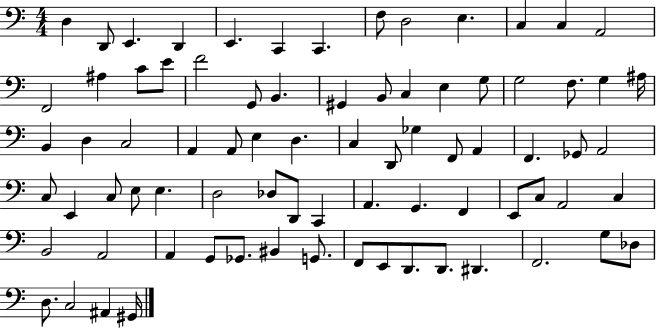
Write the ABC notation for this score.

X:1
T:
M:4/4
L:1/8
K:C clef=bass
D,2 D,, E,,3 D,,2 | E,,3 C,,2 C,,3 | F, D,4 E,3 | C,2 C,2 A,,4 |
F,,4 ^A,2 C E | F4 G,, B,,3 | ^G,,2 B,, C,2 E,2 =G, | G,4 F,3/2 G,2 ^A,/2 |
B,,2 D,2 C,4 | A,,2 A,, E,2 D,3 | C,2 D,, _G,2 F,, A,,2 | F,,3 _G,, A,,4 |
C, E,,2 C, E, E,3 | D,4 _D, =D,, C,,2 | A,,3 G,,3 F,,2 | E,, C, A,,4 C,2 |
B,,4 A,,4 | A,,2 G,, _G,,3/2 ^B,,2 =G,,3/2 | F,, E,, D,,3/2 D,,3/2 ^D,,3 | F,,6 G, _D, |
D,3/2 C,4 ^A,,2 ^G,,/2 |]